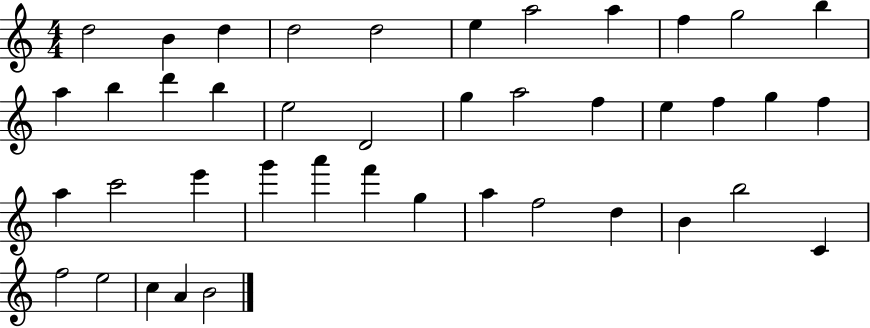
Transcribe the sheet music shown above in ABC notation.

X:1
T:
M:4/4
L:1/8
K:C
d4 B2 d2 | d4 d4 | e2 a4 a2 | f2 g4 b2 |
a2 b2 d'2 b2 | e4 D4 | g2 a4 f2 | e2 f2 g2 f2 |
a2 c'4 e'2 | g'2 a'2 f'2 g2 | a2 f4 d2 | B2 b4 C2 |
f4 e4 | c2 A2 B4 |]